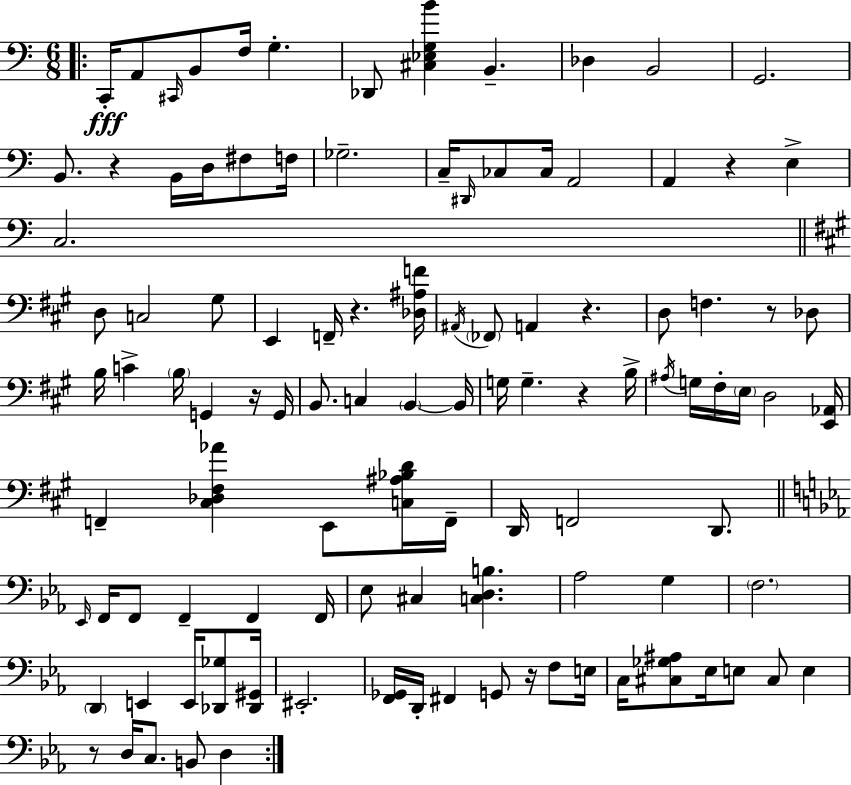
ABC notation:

X:1
T:
M:6/8
L:1/8
K:Am clef=bass
|: !fff!.C,,/2 A,, {^C,,/2} B,, F,/2 .G,3 | _D,, [^C,_E,G,B]2 !tenuto!B,,3 | _D,2 B,,4 | G,,6 |
B,,3/2 z2 B,,/2 D,/2 ^F, =F,/2 | !tenuto!_G,6 | !tenuto!C,/2 {^D,,/2} _C, _C,/2 A,,4 | A,,2 z2 !accent!E,2 |
C,6 ||
K:A clef=bass
D, =C,4 G, | E,,2 !tenuto!=F,,/2 z3 [_D,^A,=F]/2 | {/^A,,/2} _F,, =A,,2 z3 | D, =F,3 z _D, |
B,/2 !accent!=C2 B,/2 =G,,2 z/2 =G,,/2 | B,,3/2 =C,2 B,,2- B,,/2 | =G,/2 !tenuto!=G,3 z2 !accent!B,/2 | {/^A,/2} =G,/2 .F,/2 E,/2 D,4 [E,,_A,,]/2 |
!tenuto!=F,,2 [C,_D,^F,_A]2 E,, [=C,^A,_B,=D]/2 !tenuto!=F,,/2 | D,,/2 =F,,4 D,,3/2 ||
K:Eb clef=bass
{E,,/2} F,,/2 F,, !tenuto!F,,2 F,,2 F,,/2 | E, ^C,2 [=C,D,=B,]3 | A,4 G,2 | F,6 |
D,,2 =E,,2 =E,,/2 [_D,,_G,] [_D,,^G,,]/2 | .^E,,6 | [F,,_G,,]/2 .D,,/2 ^F,,2 =G,, z/2 =F, =E,/2 | C,/2 [^C,_G,^A,] E,/2 =E, ^C, =E,2 |
z D,/2 C,3/2 =B,, D,2 :|